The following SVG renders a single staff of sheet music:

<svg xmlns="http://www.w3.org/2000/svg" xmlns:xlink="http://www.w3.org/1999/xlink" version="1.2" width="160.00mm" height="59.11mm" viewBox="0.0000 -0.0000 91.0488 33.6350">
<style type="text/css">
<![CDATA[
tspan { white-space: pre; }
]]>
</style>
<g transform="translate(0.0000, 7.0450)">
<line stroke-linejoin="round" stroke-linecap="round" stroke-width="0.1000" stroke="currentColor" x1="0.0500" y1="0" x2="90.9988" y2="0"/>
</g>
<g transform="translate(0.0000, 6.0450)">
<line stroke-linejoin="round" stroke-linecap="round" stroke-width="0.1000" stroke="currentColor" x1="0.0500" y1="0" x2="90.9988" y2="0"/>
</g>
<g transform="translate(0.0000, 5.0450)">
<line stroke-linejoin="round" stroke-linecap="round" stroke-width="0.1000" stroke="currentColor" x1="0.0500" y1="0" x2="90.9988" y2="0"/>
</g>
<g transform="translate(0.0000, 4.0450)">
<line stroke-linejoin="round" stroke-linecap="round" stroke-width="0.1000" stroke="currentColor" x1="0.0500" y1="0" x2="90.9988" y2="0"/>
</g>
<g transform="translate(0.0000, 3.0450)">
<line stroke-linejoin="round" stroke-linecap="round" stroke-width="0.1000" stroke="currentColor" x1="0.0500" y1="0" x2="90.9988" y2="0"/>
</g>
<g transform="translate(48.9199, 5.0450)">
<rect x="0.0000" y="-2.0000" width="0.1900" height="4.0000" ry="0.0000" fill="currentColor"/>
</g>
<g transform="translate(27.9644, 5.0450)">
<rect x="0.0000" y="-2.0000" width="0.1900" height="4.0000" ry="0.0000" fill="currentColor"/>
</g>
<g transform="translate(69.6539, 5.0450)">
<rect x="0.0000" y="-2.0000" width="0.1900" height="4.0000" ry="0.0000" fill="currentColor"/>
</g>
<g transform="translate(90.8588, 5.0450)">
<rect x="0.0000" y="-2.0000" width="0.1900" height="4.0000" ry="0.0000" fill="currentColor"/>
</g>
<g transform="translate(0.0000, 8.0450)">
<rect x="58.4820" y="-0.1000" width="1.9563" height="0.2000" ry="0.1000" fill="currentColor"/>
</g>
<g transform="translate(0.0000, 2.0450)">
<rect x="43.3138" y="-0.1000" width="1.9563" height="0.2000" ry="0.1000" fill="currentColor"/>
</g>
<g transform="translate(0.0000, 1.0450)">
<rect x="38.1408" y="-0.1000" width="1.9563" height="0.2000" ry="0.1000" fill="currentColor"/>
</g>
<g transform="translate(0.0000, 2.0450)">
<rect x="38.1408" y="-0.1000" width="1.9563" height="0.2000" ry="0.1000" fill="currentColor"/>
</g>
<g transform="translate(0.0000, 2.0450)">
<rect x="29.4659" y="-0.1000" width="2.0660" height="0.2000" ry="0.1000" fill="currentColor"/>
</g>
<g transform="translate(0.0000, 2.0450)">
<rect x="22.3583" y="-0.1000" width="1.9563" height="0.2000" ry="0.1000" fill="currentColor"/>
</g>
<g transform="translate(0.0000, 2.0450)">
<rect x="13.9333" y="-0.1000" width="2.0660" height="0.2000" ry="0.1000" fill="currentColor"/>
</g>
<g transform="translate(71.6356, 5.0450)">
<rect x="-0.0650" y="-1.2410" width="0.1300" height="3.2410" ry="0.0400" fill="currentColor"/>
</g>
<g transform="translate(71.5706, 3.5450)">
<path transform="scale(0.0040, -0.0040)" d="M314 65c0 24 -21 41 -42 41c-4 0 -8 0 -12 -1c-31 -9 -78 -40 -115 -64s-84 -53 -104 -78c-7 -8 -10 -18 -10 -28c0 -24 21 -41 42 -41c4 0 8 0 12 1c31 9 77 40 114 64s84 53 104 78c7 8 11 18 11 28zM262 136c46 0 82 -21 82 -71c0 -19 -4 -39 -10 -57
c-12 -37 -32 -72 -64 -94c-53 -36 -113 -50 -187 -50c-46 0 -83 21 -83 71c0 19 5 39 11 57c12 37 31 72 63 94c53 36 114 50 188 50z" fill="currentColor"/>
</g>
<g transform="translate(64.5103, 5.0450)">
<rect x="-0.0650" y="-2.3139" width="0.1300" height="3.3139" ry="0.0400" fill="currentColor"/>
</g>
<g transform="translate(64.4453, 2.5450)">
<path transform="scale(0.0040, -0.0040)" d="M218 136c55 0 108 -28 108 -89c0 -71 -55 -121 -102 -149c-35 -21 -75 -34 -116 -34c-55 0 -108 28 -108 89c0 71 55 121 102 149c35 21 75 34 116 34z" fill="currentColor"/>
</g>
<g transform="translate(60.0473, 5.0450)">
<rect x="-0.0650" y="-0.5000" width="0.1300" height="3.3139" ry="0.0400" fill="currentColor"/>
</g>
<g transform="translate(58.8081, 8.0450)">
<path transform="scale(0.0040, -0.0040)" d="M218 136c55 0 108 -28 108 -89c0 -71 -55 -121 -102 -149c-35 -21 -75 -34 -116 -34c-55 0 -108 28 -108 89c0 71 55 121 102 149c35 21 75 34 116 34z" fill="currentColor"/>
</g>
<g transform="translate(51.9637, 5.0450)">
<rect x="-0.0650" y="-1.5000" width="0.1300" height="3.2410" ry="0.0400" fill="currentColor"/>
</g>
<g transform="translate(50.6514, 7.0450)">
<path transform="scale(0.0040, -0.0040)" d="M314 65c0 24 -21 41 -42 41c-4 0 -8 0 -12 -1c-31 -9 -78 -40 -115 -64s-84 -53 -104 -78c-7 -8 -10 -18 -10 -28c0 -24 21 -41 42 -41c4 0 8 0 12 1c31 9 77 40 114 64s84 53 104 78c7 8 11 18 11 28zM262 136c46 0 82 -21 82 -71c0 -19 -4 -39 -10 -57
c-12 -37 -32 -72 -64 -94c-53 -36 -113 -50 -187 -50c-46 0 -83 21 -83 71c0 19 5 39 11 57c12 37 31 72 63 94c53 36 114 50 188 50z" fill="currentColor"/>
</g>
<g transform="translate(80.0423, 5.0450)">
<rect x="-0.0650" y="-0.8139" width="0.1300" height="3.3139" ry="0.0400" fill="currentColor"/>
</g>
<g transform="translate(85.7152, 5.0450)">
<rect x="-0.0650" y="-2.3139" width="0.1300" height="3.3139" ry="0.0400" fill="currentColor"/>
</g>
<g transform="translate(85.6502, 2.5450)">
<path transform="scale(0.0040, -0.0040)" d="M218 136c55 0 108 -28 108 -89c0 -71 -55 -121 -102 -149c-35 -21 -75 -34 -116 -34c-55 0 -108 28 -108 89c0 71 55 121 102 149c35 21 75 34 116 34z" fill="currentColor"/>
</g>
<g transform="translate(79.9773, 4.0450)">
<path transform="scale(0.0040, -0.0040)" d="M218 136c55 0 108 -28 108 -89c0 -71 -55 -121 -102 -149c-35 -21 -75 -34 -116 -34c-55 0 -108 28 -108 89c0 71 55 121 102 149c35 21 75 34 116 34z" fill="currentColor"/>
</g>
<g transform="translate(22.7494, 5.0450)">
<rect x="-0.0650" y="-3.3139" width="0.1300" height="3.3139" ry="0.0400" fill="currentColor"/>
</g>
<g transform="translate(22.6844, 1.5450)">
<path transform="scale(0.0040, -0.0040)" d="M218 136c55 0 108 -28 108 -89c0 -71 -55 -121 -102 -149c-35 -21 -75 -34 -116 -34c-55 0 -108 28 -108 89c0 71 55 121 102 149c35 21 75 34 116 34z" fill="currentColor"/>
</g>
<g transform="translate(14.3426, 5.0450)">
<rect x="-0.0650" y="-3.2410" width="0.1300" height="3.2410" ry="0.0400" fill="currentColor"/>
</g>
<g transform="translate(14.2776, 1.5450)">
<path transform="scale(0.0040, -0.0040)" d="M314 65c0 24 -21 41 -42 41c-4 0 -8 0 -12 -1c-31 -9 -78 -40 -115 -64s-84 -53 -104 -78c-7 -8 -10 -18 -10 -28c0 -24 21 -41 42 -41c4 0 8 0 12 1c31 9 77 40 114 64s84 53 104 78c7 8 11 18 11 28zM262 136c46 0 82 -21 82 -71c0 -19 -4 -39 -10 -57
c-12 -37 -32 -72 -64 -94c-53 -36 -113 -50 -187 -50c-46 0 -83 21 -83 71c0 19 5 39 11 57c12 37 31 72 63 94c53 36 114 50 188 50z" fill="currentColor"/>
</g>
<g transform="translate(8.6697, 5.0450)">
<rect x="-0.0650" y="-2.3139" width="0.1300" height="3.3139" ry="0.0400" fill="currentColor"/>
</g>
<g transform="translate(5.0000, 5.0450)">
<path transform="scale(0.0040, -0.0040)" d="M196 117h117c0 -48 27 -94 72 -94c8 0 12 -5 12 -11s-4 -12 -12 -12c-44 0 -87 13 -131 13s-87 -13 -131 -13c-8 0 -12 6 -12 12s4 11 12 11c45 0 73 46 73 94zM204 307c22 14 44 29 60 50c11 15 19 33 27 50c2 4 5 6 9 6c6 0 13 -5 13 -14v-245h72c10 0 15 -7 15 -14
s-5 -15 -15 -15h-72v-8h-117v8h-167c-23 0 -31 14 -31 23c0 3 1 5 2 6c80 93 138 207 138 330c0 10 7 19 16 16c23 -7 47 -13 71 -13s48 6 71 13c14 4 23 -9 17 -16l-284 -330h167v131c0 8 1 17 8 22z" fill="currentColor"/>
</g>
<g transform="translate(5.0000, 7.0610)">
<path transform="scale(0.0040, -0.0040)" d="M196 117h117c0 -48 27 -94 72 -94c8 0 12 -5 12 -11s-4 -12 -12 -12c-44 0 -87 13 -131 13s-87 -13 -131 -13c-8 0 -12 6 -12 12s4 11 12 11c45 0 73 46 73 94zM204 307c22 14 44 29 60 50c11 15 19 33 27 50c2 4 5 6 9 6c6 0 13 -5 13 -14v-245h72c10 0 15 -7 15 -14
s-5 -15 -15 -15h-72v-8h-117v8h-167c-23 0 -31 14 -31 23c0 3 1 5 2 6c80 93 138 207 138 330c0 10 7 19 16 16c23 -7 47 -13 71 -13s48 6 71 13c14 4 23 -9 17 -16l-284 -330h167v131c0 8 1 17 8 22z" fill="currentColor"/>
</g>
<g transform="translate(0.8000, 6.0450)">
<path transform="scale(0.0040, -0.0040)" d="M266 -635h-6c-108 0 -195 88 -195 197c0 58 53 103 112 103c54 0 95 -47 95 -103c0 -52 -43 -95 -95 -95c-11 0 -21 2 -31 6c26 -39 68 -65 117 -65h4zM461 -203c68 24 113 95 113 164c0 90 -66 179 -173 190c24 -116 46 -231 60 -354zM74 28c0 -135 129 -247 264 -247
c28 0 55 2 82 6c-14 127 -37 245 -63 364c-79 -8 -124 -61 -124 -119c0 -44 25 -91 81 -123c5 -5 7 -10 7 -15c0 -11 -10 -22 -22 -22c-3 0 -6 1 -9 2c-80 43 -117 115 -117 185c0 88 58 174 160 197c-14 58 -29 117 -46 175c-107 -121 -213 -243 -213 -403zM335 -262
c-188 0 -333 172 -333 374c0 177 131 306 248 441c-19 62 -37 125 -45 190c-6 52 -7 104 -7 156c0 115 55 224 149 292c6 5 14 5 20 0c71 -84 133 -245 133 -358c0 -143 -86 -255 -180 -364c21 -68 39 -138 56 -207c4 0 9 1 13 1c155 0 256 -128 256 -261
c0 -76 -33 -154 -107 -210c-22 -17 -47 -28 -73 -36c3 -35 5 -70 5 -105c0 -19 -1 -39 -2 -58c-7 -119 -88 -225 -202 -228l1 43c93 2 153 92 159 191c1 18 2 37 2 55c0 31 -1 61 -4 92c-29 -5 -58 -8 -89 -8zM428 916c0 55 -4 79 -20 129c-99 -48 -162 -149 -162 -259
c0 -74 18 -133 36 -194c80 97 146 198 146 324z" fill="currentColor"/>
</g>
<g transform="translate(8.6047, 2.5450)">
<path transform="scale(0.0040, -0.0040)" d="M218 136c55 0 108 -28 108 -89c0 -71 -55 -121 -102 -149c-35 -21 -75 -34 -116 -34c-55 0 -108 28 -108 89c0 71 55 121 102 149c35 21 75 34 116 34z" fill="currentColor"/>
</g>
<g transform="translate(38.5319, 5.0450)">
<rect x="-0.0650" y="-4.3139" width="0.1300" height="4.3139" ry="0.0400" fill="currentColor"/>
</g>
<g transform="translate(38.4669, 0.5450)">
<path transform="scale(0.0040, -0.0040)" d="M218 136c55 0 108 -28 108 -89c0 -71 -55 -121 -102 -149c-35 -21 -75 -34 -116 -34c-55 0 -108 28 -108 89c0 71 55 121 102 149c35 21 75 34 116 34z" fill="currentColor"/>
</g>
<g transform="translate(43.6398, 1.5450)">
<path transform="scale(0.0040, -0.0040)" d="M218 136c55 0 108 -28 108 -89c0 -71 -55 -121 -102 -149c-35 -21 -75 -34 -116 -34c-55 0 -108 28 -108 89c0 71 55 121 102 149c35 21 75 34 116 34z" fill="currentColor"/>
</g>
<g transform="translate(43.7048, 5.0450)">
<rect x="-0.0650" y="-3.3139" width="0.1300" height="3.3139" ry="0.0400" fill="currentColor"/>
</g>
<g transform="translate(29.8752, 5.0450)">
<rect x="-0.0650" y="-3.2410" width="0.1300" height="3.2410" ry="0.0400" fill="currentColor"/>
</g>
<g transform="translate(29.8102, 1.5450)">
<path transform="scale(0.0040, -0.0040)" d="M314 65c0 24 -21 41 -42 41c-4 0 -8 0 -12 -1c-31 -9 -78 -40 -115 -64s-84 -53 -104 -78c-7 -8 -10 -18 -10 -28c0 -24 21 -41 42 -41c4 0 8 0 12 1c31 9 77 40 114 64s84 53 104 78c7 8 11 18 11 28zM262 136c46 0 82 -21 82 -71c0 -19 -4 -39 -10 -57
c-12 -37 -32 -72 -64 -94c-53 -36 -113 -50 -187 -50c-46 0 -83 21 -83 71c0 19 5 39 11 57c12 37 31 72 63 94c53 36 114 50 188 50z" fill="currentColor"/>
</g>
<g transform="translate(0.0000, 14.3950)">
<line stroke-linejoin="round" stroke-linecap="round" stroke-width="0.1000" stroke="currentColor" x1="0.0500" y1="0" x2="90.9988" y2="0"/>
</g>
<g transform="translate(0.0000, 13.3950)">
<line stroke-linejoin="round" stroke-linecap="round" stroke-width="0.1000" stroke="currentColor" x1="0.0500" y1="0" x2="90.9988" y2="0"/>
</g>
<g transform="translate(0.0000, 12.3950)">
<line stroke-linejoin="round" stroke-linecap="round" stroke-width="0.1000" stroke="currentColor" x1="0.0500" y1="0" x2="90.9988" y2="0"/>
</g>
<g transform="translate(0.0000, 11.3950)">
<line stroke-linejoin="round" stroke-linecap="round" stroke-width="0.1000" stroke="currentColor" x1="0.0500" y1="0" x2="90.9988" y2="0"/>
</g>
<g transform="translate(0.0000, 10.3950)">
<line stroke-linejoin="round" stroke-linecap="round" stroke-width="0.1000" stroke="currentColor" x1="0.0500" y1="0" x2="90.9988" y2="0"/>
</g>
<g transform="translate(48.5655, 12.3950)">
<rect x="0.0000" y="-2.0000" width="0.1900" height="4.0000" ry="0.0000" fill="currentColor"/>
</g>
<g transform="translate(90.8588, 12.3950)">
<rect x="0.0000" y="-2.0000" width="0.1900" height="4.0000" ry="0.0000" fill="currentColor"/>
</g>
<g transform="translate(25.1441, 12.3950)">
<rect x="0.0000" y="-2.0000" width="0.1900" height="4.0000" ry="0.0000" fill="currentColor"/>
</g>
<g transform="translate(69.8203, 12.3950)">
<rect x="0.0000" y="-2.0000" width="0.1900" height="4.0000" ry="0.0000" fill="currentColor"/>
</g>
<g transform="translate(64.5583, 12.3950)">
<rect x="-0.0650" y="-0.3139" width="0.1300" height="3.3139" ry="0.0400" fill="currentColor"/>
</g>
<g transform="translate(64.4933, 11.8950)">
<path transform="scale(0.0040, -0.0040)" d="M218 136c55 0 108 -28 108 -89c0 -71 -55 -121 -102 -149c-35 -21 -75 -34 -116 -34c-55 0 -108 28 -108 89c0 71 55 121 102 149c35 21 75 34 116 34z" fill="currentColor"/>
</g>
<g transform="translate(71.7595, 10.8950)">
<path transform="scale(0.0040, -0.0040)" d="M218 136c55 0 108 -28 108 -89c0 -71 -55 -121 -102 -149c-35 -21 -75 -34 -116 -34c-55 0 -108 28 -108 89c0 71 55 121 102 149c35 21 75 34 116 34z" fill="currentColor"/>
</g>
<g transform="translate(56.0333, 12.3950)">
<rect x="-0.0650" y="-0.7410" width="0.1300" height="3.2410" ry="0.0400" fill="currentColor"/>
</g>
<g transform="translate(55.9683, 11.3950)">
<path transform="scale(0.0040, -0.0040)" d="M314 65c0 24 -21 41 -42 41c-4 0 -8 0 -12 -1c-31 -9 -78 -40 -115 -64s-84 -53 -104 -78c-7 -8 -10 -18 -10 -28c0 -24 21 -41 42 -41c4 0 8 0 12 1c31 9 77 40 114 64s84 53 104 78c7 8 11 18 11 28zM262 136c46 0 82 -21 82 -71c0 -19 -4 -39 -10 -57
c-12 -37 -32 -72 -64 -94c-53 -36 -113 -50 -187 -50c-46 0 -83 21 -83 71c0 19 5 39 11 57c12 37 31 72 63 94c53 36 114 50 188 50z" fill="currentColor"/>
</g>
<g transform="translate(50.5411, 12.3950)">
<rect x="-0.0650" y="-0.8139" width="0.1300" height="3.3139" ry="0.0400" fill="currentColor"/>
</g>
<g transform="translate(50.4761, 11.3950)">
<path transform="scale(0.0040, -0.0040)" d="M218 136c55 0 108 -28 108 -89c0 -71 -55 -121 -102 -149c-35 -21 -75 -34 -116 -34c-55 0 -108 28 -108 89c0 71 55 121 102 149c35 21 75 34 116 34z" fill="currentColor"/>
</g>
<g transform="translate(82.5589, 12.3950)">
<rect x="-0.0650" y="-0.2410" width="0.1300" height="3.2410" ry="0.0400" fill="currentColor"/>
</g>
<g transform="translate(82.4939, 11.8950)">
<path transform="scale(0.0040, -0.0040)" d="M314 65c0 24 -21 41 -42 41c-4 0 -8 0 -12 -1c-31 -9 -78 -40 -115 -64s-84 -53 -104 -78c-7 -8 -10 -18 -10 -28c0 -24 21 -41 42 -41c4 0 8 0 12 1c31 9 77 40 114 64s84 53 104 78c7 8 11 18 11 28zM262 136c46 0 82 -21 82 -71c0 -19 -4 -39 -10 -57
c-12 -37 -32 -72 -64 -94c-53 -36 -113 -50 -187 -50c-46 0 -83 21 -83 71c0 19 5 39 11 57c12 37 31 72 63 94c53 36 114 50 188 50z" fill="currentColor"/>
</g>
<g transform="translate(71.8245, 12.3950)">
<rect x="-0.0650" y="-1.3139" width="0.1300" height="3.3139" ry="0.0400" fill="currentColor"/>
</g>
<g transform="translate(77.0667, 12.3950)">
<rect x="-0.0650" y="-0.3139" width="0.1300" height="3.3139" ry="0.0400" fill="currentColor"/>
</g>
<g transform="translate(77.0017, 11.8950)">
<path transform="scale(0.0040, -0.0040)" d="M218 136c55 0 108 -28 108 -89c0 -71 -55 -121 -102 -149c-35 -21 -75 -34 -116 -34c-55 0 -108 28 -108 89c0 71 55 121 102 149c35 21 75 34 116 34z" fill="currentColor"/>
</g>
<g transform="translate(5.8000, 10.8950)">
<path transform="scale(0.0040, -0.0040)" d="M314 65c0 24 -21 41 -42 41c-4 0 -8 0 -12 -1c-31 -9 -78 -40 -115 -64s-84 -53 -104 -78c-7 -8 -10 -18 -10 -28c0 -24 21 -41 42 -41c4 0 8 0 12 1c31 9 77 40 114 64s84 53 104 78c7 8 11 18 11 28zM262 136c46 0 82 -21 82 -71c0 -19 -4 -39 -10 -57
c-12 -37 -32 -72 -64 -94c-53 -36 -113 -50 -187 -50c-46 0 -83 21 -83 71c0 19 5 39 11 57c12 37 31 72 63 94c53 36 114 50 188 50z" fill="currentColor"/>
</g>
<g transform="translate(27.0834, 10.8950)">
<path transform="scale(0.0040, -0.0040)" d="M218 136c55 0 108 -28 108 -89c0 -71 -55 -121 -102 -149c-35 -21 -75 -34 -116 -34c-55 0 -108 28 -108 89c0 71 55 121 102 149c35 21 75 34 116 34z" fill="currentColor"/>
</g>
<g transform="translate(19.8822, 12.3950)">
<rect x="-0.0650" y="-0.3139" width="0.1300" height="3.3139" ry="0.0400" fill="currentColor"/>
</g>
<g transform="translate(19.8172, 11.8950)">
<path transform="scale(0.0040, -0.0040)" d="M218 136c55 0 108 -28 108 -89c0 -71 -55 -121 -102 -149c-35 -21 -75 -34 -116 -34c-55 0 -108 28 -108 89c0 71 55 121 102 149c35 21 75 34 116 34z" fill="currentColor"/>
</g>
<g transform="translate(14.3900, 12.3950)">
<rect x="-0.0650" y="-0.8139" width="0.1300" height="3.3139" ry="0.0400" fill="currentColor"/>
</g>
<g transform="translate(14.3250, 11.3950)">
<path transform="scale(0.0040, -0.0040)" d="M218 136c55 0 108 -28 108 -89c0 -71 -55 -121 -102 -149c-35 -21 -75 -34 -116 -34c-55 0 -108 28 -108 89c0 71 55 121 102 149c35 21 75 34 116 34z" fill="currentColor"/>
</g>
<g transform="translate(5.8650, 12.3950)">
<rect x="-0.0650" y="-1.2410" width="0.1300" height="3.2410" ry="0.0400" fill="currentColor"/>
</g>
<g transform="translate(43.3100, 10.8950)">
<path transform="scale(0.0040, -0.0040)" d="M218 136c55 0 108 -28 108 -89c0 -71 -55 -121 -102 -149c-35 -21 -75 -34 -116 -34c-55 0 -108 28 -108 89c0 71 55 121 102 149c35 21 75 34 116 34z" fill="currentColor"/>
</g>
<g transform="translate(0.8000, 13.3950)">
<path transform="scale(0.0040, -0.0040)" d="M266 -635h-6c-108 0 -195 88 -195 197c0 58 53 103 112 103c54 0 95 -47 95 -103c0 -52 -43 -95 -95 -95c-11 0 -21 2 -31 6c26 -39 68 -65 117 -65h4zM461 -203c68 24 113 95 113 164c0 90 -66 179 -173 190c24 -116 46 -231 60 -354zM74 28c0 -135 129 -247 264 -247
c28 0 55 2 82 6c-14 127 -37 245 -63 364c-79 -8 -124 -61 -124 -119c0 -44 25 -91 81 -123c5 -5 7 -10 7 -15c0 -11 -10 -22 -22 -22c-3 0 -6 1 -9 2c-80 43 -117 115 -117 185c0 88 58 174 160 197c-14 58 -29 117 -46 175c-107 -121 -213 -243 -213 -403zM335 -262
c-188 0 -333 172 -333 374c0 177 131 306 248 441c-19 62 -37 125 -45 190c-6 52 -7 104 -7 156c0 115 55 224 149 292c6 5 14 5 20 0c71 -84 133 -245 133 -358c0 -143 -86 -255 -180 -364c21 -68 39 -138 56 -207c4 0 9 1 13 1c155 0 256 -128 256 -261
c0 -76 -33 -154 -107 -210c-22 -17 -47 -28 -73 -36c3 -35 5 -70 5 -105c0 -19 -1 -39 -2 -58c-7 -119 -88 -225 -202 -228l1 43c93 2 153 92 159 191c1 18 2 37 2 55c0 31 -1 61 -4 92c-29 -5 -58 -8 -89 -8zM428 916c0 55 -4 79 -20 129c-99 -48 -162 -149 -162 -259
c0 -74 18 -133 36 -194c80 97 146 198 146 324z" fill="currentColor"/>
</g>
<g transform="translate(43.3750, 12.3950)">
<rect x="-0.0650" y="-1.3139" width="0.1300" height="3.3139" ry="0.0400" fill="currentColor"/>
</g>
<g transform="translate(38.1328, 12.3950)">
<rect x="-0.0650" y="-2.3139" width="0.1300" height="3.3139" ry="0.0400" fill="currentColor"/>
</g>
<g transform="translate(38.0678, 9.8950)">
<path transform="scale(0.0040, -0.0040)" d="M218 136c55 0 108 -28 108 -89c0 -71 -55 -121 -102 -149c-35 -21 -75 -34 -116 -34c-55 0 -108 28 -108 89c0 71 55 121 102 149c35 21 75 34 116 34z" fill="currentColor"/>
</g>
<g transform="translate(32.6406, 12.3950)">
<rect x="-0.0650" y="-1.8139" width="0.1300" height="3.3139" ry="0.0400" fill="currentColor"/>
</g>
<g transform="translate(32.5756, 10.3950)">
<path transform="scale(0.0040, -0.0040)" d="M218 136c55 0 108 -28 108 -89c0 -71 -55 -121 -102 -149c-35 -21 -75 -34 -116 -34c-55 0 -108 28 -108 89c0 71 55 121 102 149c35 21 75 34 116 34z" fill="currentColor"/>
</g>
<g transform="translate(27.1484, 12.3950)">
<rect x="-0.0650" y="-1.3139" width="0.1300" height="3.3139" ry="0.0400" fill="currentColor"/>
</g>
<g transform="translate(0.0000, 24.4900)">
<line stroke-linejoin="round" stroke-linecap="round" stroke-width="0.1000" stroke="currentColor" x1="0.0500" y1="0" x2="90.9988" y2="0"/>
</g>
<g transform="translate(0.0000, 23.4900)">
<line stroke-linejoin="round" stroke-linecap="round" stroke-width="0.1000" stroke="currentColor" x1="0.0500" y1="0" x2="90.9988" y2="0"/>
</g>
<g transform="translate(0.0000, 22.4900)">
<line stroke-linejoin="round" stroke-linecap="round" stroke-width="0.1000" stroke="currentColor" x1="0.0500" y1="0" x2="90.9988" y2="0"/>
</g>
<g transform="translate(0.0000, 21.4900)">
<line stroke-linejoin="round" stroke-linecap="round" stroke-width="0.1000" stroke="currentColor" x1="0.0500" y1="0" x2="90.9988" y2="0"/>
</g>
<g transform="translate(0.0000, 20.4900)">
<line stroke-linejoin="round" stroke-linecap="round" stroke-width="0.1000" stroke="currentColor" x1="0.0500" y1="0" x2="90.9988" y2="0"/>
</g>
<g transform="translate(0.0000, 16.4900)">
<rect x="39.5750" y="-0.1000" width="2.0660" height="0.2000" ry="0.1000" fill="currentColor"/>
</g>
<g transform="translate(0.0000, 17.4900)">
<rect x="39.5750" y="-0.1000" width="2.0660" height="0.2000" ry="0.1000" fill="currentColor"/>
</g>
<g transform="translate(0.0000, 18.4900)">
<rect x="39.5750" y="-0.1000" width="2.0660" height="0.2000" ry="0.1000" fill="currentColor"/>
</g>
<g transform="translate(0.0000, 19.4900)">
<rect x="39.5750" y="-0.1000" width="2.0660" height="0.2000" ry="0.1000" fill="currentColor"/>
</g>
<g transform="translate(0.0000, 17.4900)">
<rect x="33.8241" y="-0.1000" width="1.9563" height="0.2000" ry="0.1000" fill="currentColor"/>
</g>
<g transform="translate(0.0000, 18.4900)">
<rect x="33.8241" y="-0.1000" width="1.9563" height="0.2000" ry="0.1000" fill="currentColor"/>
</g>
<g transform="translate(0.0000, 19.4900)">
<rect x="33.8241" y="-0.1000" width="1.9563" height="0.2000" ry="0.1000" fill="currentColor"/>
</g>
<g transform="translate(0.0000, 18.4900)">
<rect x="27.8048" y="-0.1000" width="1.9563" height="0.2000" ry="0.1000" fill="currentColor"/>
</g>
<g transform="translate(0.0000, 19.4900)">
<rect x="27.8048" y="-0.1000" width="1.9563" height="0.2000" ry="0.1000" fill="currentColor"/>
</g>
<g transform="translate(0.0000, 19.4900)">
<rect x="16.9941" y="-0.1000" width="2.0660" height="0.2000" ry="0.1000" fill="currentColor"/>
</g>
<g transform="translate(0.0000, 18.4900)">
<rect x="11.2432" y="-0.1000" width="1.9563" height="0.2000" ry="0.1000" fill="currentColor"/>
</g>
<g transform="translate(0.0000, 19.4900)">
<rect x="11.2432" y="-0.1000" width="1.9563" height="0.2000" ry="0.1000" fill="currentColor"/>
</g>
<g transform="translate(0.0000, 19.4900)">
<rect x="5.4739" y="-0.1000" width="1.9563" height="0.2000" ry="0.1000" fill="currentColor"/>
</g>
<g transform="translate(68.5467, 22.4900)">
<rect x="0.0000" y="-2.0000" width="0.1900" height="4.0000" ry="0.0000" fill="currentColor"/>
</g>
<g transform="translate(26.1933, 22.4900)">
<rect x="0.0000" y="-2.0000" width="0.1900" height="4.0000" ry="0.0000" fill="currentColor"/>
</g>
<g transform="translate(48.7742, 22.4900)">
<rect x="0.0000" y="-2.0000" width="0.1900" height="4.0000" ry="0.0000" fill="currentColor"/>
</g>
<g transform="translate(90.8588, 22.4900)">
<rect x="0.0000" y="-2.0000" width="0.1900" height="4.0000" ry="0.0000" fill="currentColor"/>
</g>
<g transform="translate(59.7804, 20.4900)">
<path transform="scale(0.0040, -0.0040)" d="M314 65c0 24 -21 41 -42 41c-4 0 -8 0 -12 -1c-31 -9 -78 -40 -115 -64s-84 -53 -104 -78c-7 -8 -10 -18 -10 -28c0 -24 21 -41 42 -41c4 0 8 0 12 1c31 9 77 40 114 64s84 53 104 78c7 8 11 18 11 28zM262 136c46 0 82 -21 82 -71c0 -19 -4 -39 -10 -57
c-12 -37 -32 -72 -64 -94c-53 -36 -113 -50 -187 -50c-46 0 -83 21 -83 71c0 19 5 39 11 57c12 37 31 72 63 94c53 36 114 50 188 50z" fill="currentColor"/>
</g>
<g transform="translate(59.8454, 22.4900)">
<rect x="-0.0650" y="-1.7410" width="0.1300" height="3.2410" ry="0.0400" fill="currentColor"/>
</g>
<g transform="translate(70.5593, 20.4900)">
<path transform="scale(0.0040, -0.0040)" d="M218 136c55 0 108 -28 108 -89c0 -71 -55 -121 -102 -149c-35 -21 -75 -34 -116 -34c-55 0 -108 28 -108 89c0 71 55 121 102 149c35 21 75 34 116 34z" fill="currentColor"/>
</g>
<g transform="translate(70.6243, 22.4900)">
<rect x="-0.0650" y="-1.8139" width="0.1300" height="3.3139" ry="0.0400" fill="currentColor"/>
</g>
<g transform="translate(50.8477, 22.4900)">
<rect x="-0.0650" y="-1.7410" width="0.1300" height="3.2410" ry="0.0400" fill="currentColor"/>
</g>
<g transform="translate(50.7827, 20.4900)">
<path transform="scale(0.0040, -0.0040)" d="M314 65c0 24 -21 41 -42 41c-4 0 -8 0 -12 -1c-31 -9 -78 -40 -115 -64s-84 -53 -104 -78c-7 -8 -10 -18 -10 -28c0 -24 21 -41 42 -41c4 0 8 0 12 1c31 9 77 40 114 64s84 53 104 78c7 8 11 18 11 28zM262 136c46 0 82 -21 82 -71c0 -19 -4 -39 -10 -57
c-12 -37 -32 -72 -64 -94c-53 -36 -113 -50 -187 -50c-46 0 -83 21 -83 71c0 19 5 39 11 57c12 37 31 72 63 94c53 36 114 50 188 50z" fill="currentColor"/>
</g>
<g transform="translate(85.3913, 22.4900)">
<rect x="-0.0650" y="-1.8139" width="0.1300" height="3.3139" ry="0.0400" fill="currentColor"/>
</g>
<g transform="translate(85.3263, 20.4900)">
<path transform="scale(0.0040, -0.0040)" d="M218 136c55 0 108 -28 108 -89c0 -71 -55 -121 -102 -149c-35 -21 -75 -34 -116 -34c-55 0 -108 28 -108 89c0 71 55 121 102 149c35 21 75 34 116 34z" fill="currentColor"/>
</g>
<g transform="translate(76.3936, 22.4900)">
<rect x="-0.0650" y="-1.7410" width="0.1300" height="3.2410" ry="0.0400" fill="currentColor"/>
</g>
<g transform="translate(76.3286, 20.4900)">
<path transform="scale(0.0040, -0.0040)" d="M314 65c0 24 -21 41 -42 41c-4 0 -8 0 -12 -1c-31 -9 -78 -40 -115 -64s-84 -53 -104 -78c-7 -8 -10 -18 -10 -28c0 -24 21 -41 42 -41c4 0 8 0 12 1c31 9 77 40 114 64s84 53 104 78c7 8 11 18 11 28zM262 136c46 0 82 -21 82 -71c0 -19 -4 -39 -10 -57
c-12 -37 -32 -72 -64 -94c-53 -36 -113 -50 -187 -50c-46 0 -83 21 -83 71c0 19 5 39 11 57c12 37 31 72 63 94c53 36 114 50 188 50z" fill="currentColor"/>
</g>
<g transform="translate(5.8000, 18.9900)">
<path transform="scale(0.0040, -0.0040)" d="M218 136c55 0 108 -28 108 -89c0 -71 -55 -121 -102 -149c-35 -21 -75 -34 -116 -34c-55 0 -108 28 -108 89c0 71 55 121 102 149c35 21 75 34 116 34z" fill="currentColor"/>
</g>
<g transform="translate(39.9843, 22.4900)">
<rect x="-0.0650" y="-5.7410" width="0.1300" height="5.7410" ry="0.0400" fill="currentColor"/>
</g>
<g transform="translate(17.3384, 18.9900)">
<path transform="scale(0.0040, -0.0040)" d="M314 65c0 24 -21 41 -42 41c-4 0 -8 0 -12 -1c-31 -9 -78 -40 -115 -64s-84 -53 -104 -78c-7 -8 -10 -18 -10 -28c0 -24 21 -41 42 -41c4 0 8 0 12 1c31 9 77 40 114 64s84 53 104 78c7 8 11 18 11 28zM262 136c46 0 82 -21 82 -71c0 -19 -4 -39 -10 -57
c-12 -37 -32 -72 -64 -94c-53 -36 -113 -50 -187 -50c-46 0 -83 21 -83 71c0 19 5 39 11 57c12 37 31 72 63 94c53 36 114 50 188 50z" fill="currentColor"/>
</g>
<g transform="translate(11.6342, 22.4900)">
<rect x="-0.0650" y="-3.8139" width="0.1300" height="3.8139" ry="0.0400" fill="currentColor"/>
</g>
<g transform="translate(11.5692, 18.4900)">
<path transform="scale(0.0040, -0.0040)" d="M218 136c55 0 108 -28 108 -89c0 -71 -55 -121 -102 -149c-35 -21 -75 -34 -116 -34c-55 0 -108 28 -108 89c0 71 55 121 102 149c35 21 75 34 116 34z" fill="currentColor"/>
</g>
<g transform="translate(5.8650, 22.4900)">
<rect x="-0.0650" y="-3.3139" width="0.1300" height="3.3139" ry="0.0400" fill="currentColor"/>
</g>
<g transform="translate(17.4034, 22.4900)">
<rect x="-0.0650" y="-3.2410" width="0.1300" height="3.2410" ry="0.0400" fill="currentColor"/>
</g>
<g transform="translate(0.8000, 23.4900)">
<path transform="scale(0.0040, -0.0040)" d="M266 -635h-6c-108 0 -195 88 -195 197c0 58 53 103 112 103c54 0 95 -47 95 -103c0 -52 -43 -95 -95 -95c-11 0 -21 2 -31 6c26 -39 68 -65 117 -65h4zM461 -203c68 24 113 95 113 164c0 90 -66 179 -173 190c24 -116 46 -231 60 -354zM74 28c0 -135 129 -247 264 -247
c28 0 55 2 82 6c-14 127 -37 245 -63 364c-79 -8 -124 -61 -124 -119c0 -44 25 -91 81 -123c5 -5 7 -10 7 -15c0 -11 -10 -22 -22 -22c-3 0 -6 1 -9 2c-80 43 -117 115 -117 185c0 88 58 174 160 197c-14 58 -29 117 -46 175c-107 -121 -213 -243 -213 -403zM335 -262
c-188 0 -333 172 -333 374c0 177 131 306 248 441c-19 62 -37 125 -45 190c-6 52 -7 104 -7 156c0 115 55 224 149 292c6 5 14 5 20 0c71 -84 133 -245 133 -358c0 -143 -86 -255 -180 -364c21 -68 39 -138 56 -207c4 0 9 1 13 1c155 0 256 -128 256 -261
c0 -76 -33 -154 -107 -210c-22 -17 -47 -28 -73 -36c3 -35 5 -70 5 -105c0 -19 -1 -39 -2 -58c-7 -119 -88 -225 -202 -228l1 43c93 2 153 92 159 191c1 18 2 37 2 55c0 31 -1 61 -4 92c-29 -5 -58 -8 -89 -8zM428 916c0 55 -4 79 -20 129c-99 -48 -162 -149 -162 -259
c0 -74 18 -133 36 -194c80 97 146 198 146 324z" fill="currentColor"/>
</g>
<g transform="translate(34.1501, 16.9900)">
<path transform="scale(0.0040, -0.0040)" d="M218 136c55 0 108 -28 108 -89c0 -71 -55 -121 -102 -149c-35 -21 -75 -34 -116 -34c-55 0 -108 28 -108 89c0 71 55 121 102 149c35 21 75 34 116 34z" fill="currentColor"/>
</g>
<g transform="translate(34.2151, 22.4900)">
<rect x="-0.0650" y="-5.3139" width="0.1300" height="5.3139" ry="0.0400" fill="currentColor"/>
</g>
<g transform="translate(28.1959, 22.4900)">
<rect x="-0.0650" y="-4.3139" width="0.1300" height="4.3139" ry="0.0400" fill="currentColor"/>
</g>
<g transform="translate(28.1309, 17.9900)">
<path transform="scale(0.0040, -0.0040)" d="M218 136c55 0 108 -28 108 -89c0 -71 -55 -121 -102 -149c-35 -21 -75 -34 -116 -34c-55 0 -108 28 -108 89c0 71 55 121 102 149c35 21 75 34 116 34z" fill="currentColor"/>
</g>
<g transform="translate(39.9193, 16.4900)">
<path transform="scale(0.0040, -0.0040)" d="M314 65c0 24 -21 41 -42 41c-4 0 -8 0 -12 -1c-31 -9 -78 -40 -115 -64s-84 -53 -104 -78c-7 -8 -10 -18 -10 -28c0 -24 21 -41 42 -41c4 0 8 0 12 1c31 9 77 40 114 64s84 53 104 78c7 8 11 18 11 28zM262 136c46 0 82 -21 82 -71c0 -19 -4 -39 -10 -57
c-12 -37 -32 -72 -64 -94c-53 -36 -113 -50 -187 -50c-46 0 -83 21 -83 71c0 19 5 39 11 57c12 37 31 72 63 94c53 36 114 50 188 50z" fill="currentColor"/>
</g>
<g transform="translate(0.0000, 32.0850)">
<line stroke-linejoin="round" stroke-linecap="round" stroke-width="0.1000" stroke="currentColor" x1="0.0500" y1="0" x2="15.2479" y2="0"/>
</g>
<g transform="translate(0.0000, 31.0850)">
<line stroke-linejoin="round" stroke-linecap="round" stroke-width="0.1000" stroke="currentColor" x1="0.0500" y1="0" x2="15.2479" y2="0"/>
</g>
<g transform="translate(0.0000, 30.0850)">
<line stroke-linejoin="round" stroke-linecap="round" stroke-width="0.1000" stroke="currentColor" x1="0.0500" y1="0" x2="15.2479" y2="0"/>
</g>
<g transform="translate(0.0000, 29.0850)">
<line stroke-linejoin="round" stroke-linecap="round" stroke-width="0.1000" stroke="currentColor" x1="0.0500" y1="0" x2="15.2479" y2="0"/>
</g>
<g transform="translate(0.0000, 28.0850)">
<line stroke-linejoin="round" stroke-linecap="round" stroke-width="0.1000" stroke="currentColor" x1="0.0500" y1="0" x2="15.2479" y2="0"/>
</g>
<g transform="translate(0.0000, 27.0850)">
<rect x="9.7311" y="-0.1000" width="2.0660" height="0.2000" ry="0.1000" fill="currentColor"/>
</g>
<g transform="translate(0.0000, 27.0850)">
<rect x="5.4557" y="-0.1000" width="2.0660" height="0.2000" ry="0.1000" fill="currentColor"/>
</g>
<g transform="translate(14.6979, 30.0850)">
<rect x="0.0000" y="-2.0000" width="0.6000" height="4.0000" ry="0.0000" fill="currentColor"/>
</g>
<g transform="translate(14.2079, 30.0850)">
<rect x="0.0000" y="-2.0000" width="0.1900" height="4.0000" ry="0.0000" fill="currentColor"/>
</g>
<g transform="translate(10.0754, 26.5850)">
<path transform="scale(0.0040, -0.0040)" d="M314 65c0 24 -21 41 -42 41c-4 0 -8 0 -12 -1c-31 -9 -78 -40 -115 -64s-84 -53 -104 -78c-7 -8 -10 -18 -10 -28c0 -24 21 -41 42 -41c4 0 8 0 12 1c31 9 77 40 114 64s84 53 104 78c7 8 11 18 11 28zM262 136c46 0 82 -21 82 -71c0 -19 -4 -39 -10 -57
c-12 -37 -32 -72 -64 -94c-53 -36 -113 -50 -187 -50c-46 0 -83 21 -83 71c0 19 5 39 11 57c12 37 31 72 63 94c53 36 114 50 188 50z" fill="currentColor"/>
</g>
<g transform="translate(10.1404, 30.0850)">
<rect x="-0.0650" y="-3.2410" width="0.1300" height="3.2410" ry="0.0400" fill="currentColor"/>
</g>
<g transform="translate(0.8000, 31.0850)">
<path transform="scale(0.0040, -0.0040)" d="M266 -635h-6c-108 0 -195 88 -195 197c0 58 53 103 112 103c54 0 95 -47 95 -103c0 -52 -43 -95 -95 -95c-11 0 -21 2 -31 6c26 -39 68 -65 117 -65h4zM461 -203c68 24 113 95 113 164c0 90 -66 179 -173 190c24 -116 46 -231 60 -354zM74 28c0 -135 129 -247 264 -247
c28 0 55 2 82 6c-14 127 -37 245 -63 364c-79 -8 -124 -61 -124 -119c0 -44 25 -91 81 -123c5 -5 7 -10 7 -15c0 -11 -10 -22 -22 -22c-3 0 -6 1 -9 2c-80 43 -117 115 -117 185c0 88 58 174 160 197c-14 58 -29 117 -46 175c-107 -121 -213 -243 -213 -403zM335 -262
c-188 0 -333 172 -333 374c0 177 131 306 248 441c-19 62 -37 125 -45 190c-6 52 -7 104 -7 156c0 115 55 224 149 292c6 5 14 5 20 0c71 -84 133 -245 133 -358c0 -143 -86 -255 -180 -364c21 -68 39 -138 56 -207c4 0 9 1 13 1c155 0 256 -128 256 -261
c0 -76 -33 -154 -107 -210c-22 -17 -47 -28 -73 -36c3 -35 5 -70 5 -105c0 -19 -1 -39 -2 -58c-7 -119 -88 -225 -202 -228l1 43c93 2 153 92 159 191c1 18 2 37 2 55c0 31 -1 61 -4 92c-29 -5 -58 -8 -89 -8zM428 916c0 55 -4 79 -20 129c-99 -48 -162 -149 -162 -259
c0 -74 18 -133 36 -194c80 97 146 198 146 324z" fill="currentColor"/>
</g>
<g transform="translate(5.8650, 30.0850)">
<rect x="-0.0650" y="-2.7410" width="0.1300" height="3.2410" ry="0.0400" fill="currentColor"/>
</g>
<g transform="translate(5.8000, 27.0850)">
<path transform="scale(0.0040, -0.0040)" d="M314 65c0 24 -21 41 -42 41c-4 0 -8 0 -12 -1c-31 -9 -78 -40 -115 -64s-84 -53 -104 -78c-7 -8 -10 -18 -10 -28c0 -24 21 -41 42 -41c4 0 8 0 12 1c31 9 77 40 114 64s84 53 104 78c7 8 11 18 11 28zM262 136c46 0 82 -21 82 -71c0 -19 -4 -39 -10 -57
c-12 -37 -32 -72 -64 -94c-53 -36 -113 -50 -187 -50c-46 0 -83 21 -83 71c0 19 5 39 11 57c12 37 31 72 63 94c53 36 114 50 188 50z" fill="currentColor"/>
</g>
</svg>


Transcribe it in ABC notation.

X:1
T:
M:4/4
L:1/8
K:C
g2 b4 b2 | b4 d'2 b2 | E4 C2 g2 | e4 d2 g2 |
e4 d2 c2 | e2 f2 g2 e2 | d2 d4 c2 | e2 c2 c4 |
b2 c'2 b4 | d'2 f'2 g'4 | f4 f4 | f2 f4 f2 |
a4 b4 |]